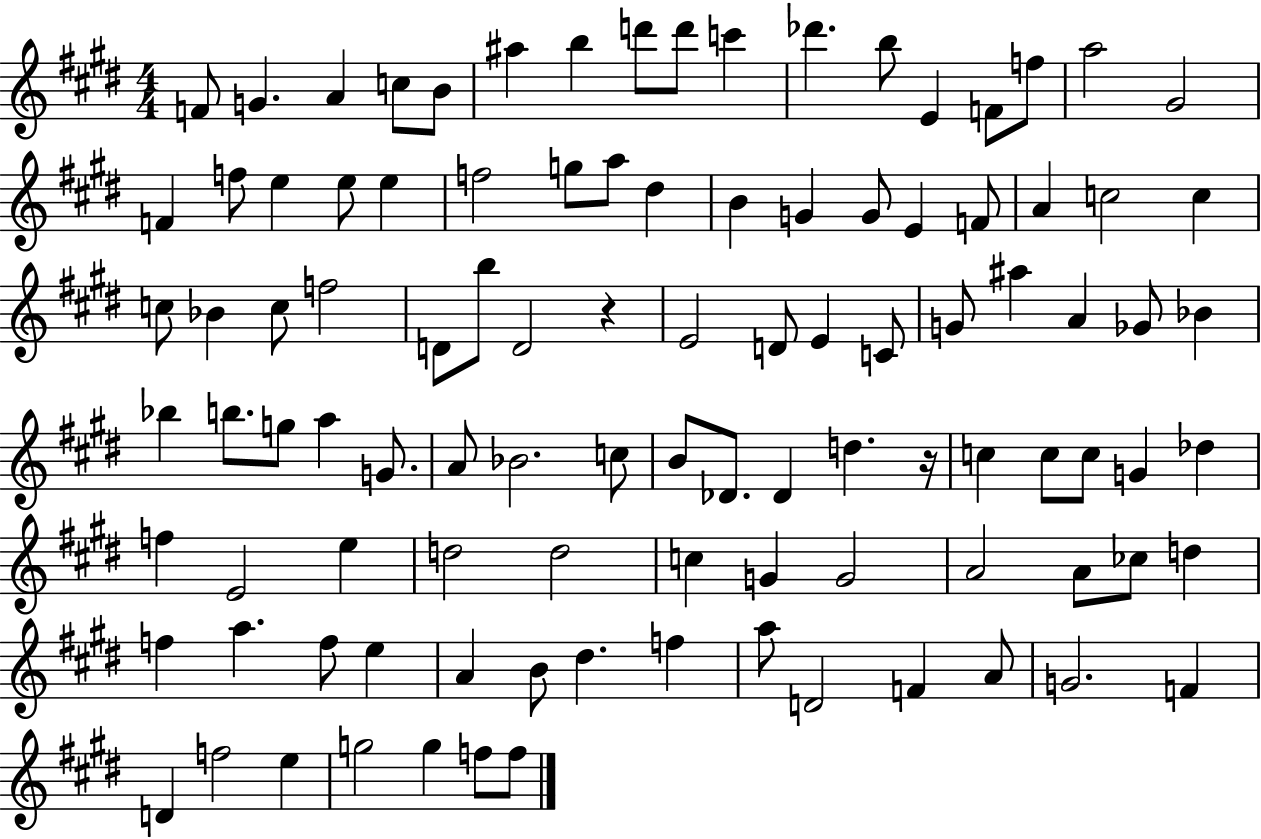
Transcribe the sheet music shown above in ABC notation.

X:1
T:
M:4/4
L:1/8
K:E
=F =G3 A2 =c B | ^a2 b2 =d' =d' =c'2 | _d'3 b E2 =F =f | a4 G4 |
=F2 =f e2 e e2 | =f4 =g a d2 | B2 =G2 =G E2 =F | A2 =c4 =c2 |
=c _B2 =c =f4 | =D b =D4 z2 | E4 =D E2 =C | =G ^a2 =A2 _G _B2 |
_b2 =b3/2 =g a2 =G3/2 | A _B6 =c | B _D3/2 _D2 =d3 z/2 | =c2 =c =c =G2 _d2 |
=f2 E4 e2 | =d4 =d4 | =c2 =G2 =G4 | A4 A _c =d2 |
=f2 a3 =f e2 | A2 B d3 =f2 | a =D4 =F2 A | =G6 =F2 |
=D2 =f4 e2 | =g4 =g2 =f =f |]